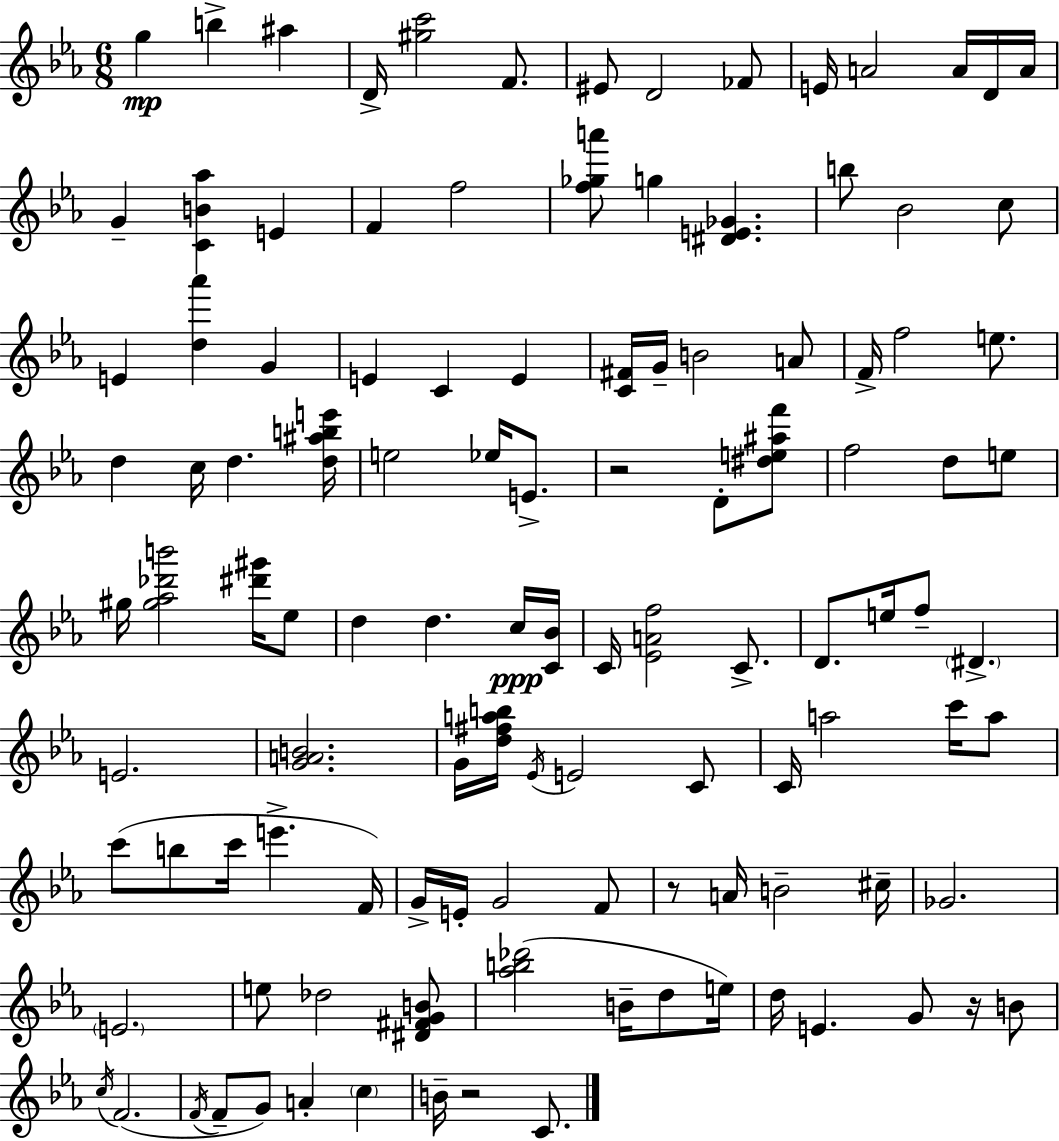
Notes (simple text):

G5/q B5/q A#5/q D4/s [G#5,C6]/h F4/e. E#4/e D4/h Fb4/e E4/s A4/h A4/s D4/s A4/s G4/q [C4,B4,Ab5]/q E4/q F4/q F5/h [F5,Gb5,A6]/e G5/q [D#4,E4,Gb4]/q. B5/e Bb4/h C5/e E4/q [D5,Ab6]/q G4/q E4/q C4/q E4/q [C4,F#4]/s G4/s B4/h A4/e F4/s F5/h E5/e. D5/q C5/s D5/q. [D5,A#5,B5,E6]/s E5/h Eb5/s E4/e. R/h D4/e [D#5,E5,A#5,F6]/e F5/h D5/e E5/e G#5/s [G#5,Ab5,Db6,B6]/h [D#6,G#6]/s Eb5/e D5/q D5/q. C5/s [C4,Bb4]/s C4/s [Eb4,A4,F5]/h C4/e. D4/e. E5/s F5/e D#4/q. E4/h. [G4,A4,B4]/h. G4/s [D5,F#5,A5,B5]/s {Eb4/s} E4/h C4/e C4/s A5/h C6/s A5/e C6/e B5/e C6/s E6/q. F4/s G4/s E4/s G4/h F4/e R/e A4/s B4/h C#5/s Gb4/h. E4/h. E5/e Db5/h [D#4,F#4,G4,B4]/e [Ab5,B5,Db6]/h B4/s D5/e E5/s D5/s E4/q. G4/e R/s B4/e {C5/s} F4/h. {F4/s} F4/e G4/e A4/q C5/q B4/s R/h C4/e.